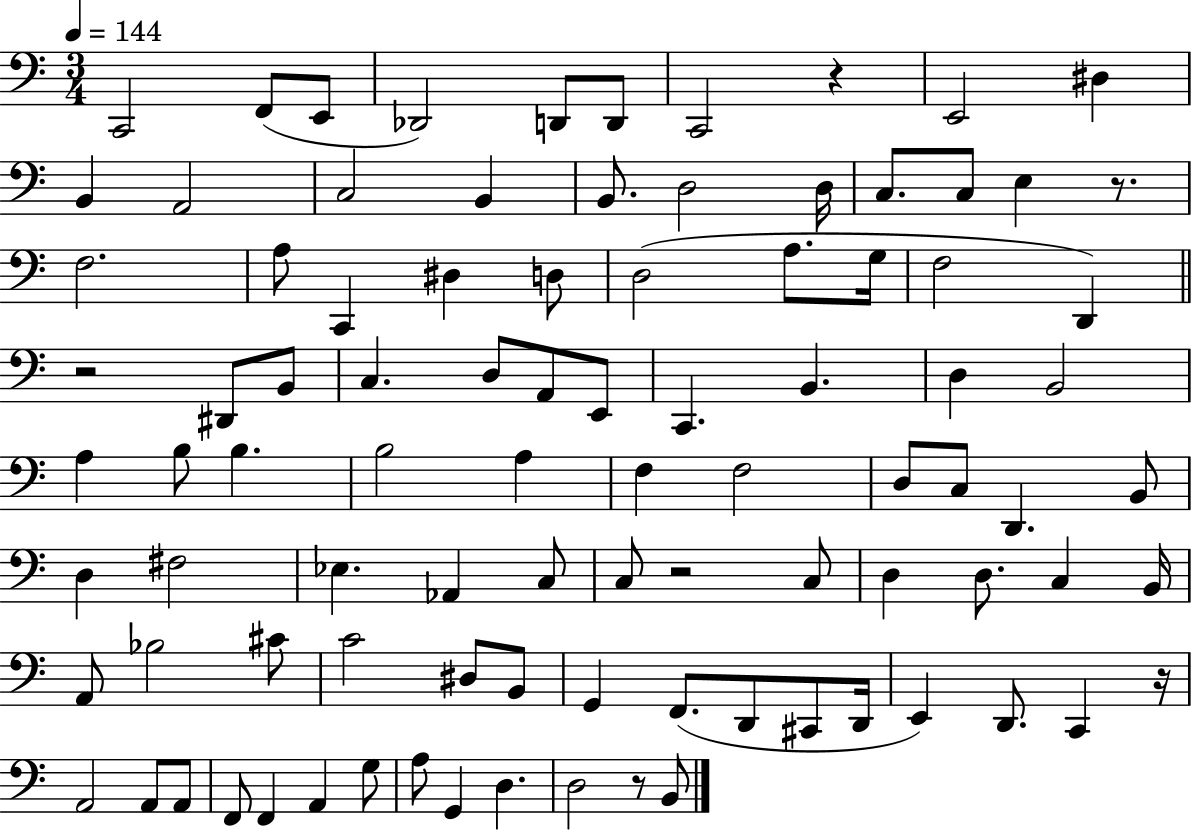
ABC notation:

X:1
T:
M:3/4
L:1/8
Q:1/4=144
K:C clef=bass
C,,4 (F,, E,, | _D,,4) =D,, =D,, | C,,4 z2 | E,,4 ^D,2 |
B,,2 A,,4 | C,4 B,,2 | B,,3/2 D,4 D,/2 | C,3/2 C, E,2 z3/2 |
F,6 | A, C,,2 ^D,2 =D, | (D,4 A,3/2 G,/2 | F,4 D,,2) ||
K:Am clef=bass
z4 ^D,, B,, | C,3 D, A,, E,, | C,,3 B,,3 | D,2 B,,4 |
A,2 B, B,3 | B,4 A,2 | F,2 F,4 | D, C, D,,3 B,, |
D,2 ^F,4 | _E,3 _A,,2 C, | C, z4 C, | D,2 D,3/2 C,2 B,,/2 |
A,, _B,4 ^C | C4 ^D, B,, | G,,2 (F,,3/2 D,, ^C,, D,,/2 | E,,2) D,,3/2 C,,2 z/2 |
A,,4 A,, A,, | F,, F,,2 A,,2 G, | A, G,,2 D,3 | D,4 z B,, |]